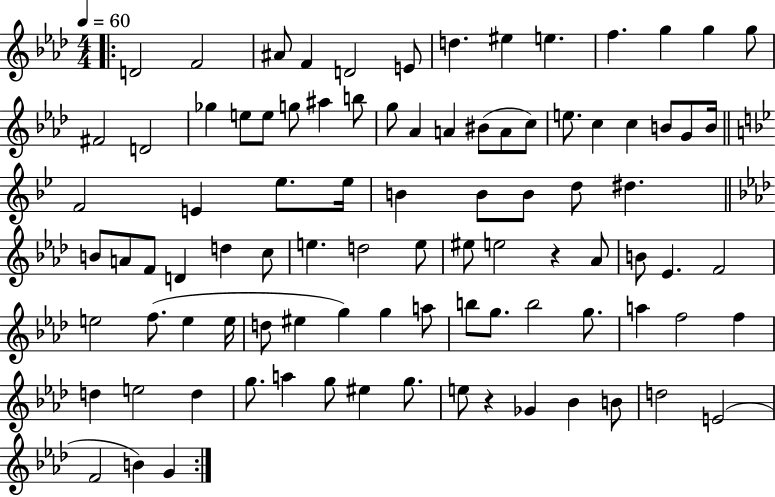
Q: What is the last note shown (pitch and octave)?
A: G4